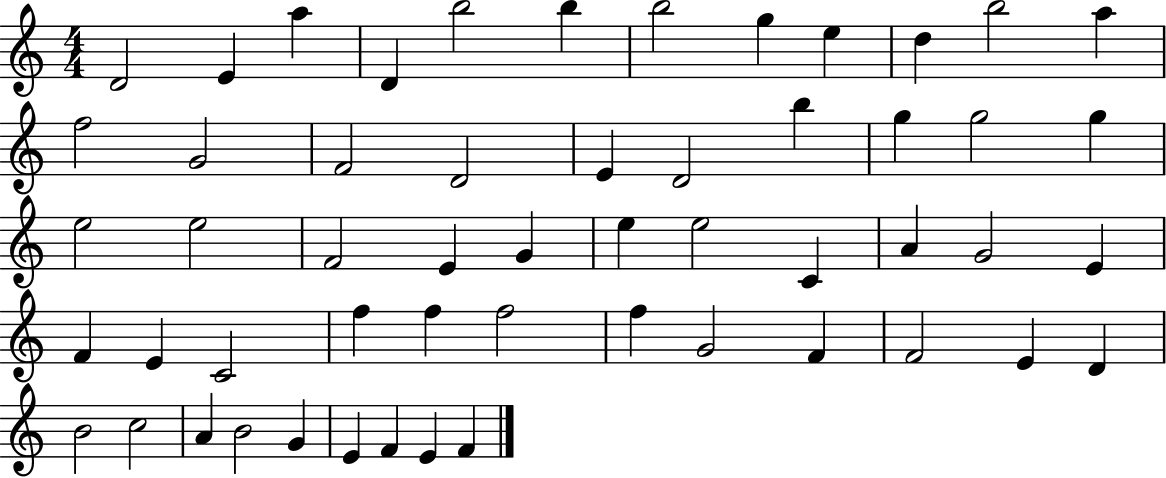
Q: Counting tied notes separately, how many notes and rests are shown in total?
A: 54